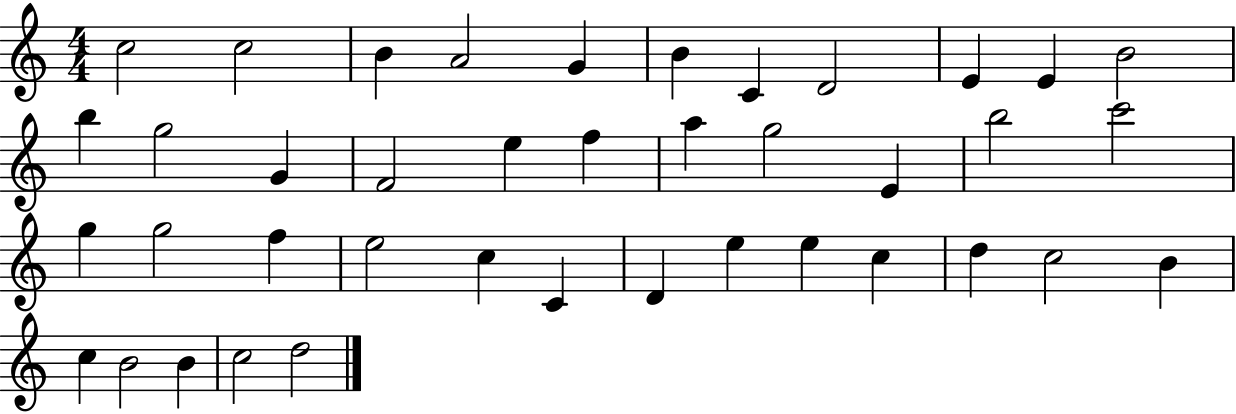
C5/h C5/h B4/q A4/h G4/q B4/q C4/q D4/h E4/q E4/q B4/h B5/q G5/h G4/q F4/h E5/q F5/q A5/q G5/h E4/q B5/h C6/h G5/q G5/h F5/q E5/h C5/q C4/q D4/q E5/q E5/q C5/q D5/q C5/h B4/q C5/q B4/h B4/q C5/h D5/h